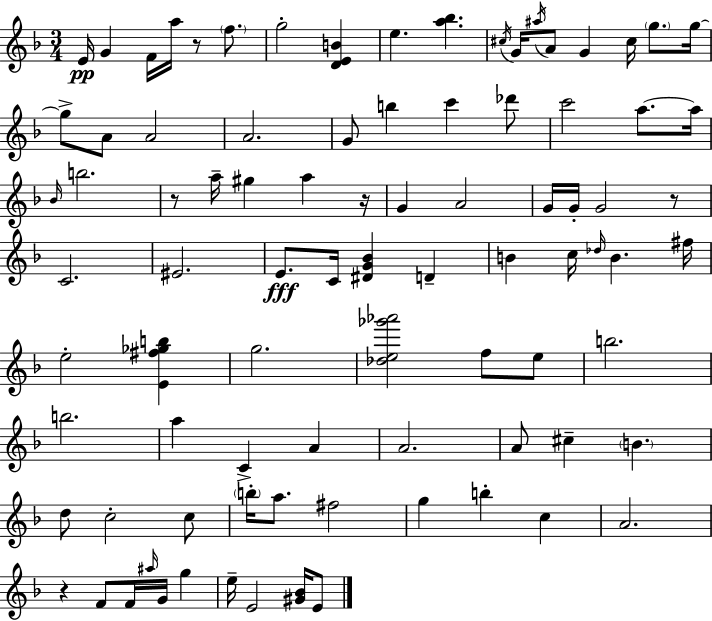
E4/s G4/q F4/s A5/s R/e F5/e. G5/h [D4,E4,B4]/q E5/q. [A5,Bb5]/q. {C#5/s} G4/s {A#5/s} A4/e G4/q C#5/s G5/e. G5/s G5/e A4/e A4/h A4/h. G4/e B5/q C6/q Db6/e C6/h A5/e. A5/s {Bb4/s} B5/h. R/e A5/s G#5/q A5/q R/s G4/q A4/h G4/s G4/s G4/h R/e C4/h. E#4/h. E4/e. C4/s [D#4,G4,Bb4]/q D4/q B4/q C5/s {Db5/s} B4/q. F#5/s E5/h [E4,F#5,Gb5,B5]/q G5/h. [Db5,E5,Gb6,Ab6]/h F5/e E5/e B5/h. B5/h. A5/q C4/q A4/q A4/h. A4/e C#5/q B4/q. D5/e C5/h C5/e B5/s A5/e. F#5/h G5/q B5/q C5/q A4/h. R/q F4/e F4/s {A#5/s} G4/s G5/q E5/s E4/h [G#4,Bb4]/s E4/e